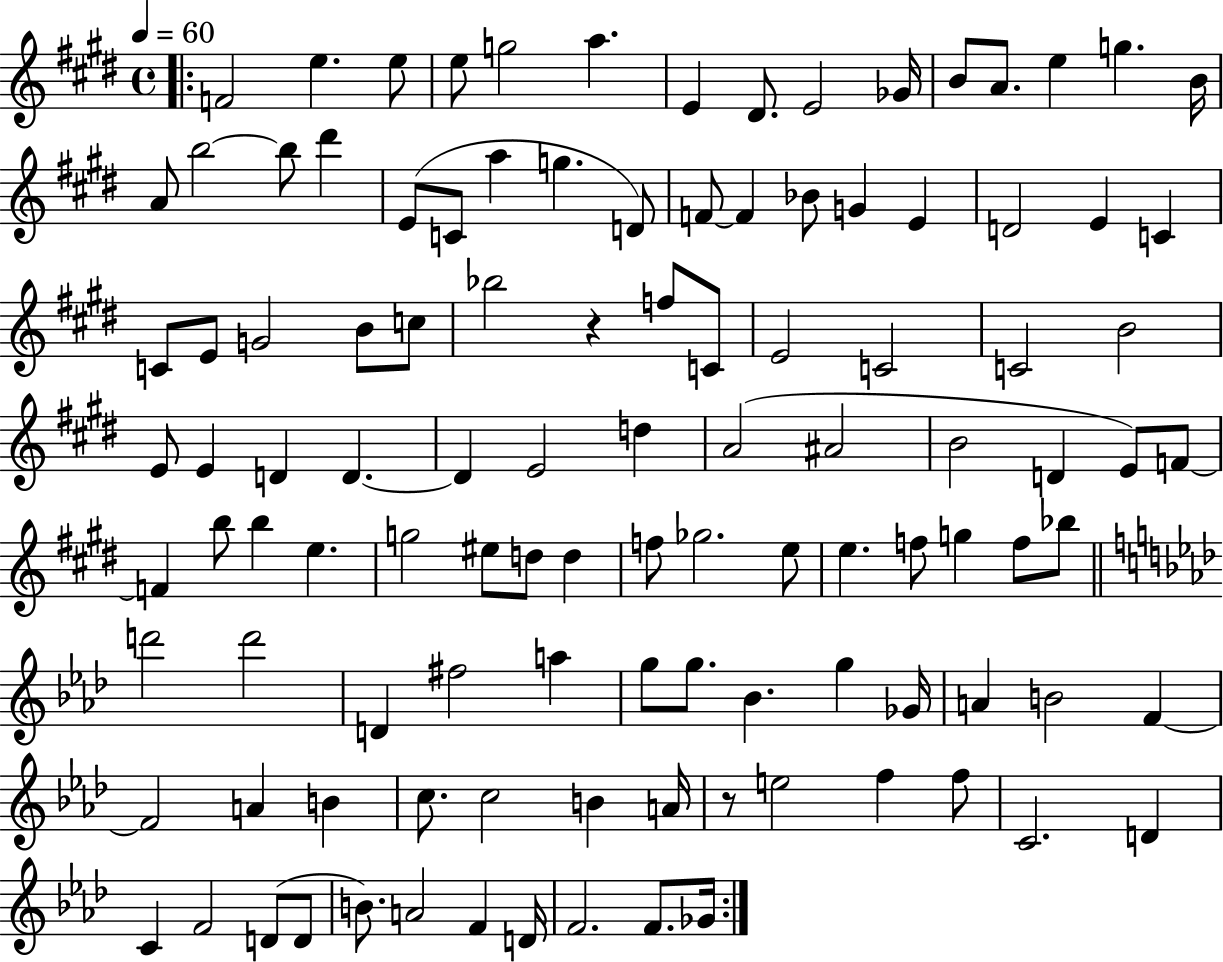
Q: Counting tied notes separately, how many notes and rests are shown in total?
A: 111